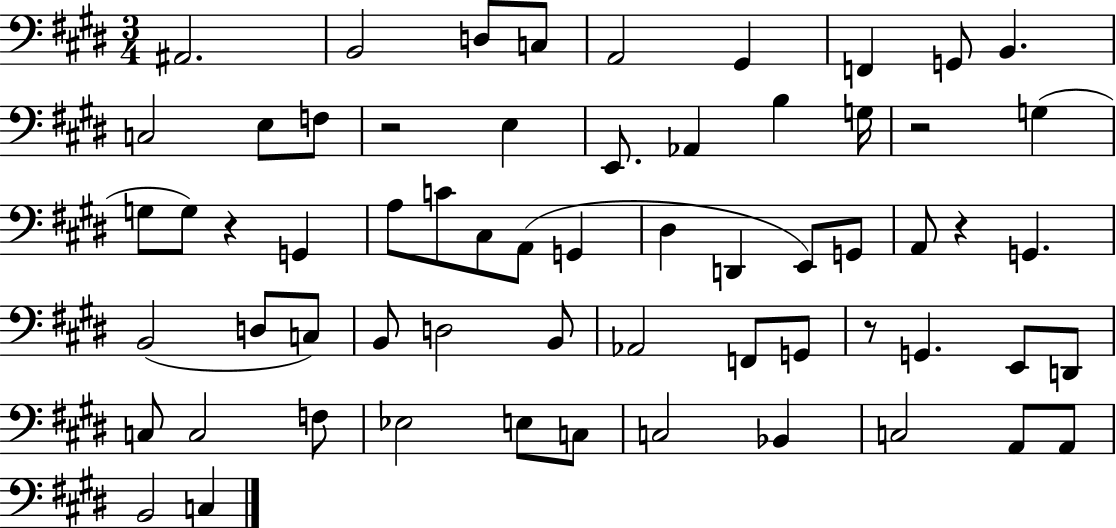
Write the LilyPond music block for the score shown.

{
  \clef bass
  \numericTimeSignature
  \time 3/4
  \key e \major
  ais,2. | b,2 d8 c8 | a,2 gis,4 | f,4 g,8 b,4. | \break c2 e8 f8 | r2 e4 | e,8. aes,4 b4 g16 | r2 g4( | \break g8 g8) r4 g,4 | a8 c'8 cis8 a,8( g,4 | dis4 d,4 e,8) g,8 | a,8 r4 g,4. | \break b,2( d8 c8) | b,8 d2 b,8 | aes,2 f,8 g,8 | r8 g,4. e,8 d,8 | \break c8 c2 f8 | ees2 e8 c8 | c2 bes,4 | c2 a,8 a,8 | \break b,2 c4 | \bar "|."
}